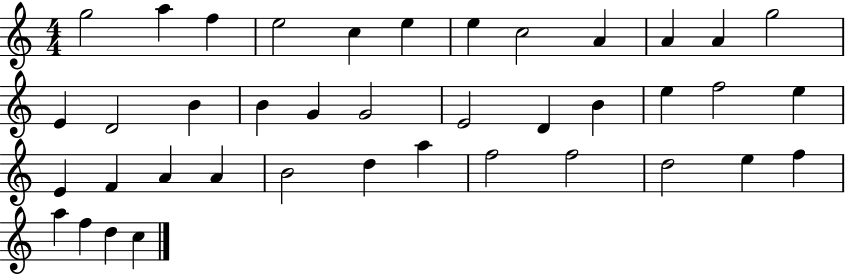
G5/h A5/q F5/q E5/h C5/q E5/q E5/q C5/h A4/q A4/q A4/q G5/h E4/q D4/h B4/q B4/q G4/q G4/h E4/h D4/q B4/q E5/q F5/h E5/q E4/q F4/q A4/q A4/q B4/h D5/q A5/q F5/h F5/h D5/h E5/q F5/q A5/q F5/q D5/q C5/q